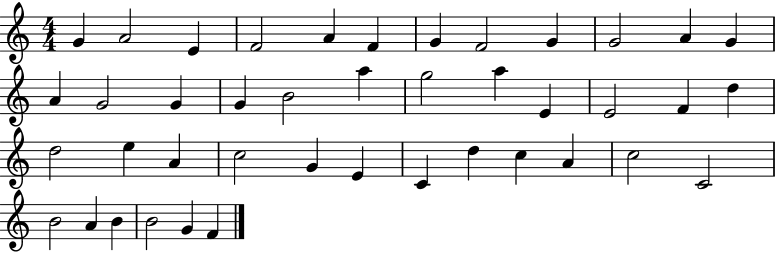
G4/q A4/h E4/q F4/h A4/q F4/q G4/q F4/h G4/q G4/h A4/q G4/q A4/q G4/h G4/q G4/q B4/h A5/q G5/h A5/q E4/q E4/h F4/q D5/q D5/h E5/q A4/q C5/h G4/q E4/q C4/q D5/q C5/q A4/q C5/h C4/h B4/h A4/q B4/q B4/h G4/q F4/q